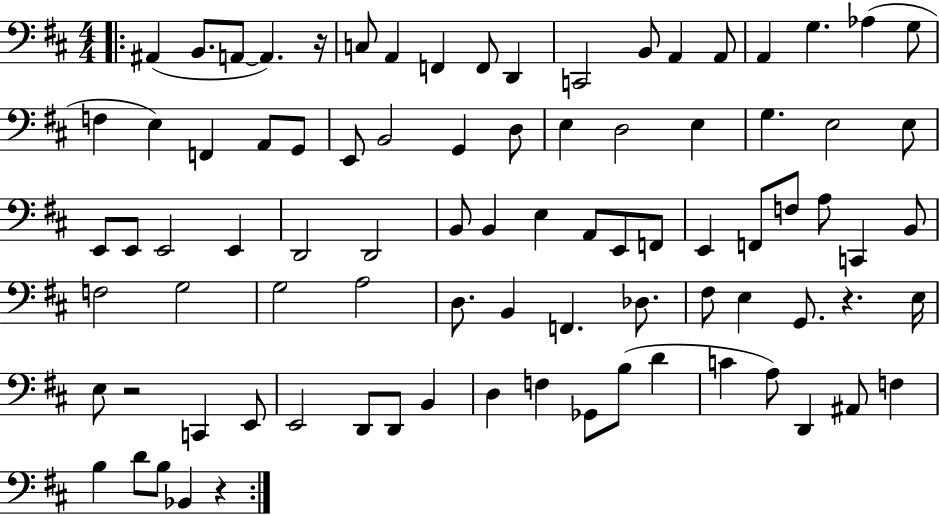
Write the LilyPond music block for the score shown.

{
  \clef bass
  \numericTimeSignature
  \time 4/4
  \key d \major
  \repeat volta 2 { \bar ".|:" ais,4( b,8. a,8~ a,4.) r16 | c8 a,4 f,4 f,8 d,4 | c,2 b,8 a,4 a,8 | a,4 g4. aes4( g8 | \break f4 e4) f,4 a,8 g,8 | e,8 b,2 g,4 d8 | e4 d2 e4 | g4. e2 e8 | \break e,8 e,8 e,2 e,4 | d,2 d,2 | b,8 b,4 e4 a,8 e,8 f,8 | e,4 f,8 f8 a8 c,4 b,8 | \break f2 g2 | g2 a2 | d8. b,4 f,4. des8. | fis8 e4 g,8. r4. e16 | \break e8 r2 c,4 e,8 | e,2 d,8 d,8 b,4 | d4 f4 ges,8 b8( d'4 | c'4 a8) d,4 ais,8 f4 | \break b4 d'8 b8 bes,4 r4 | }
}